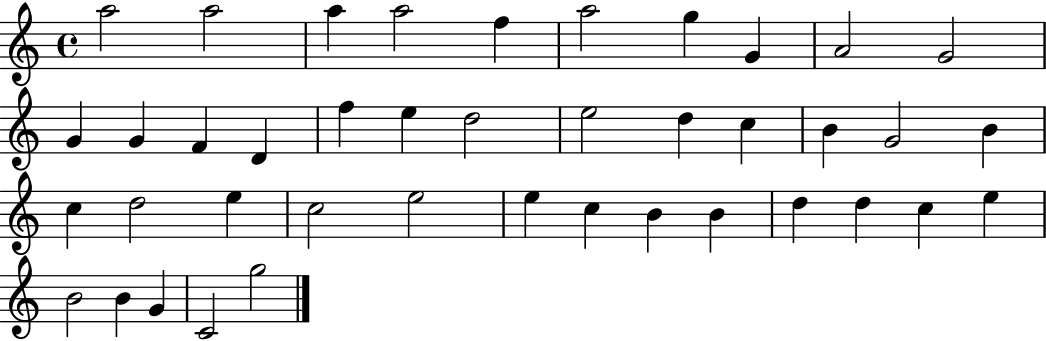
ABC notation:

X:1
T:
M:C
L:1/8
K:C
a4 a4 | a2 a4 f2 | a4 g2 G2 | A4 G4 |
G2 G2 F2 D2 | f2 e2 d4 | e4 d2 c2 | B2 G4 B2 |
c2 d4 e2 | c4 e4 | e2 c2 B2 B2 | d2 d2 c2 e2 |
B4 B2 G2 | C4 g4 |]